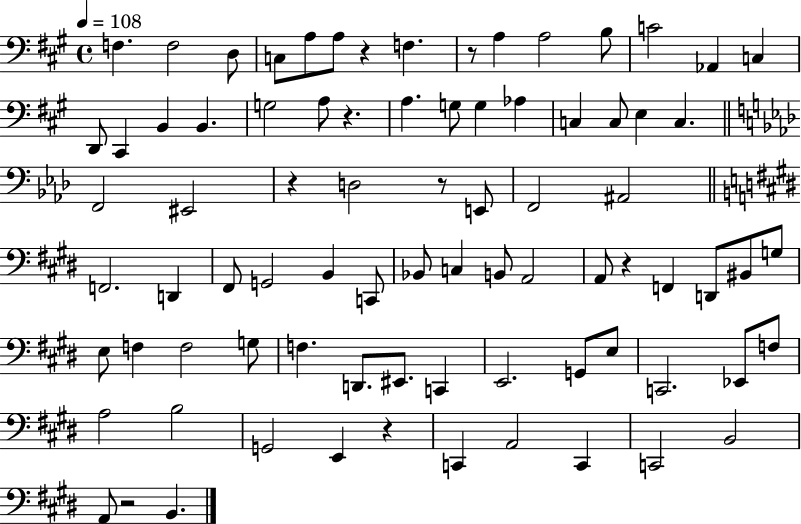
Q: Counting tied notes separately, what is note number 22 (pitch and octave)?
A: G3